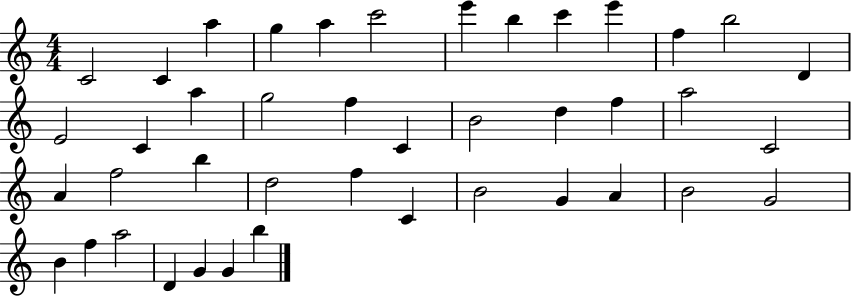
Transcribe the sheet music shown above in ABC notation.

X:1
T:
M:4/4
L:1/8
K:C
C4 C2 a2 | g2 a2 c'4 | e'2 b2 c'2 e'2 | f2 b4 D2 |
E4 C2 a2 | g4 f2 C2 | B4 d2 f2 | a4 C4 |
A2 f4 b2 | d4 f2 C2 | B4 G2 A2 | B4 G4 |
B2 f2 a4 | D2 G2 G2 b2 |]